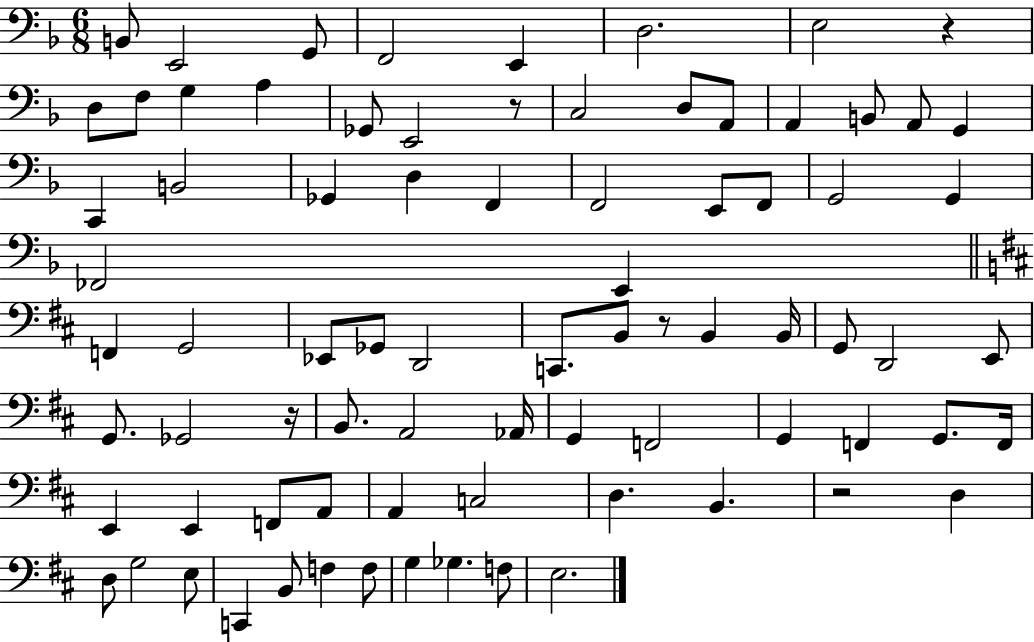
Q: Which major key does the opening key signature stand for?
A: F major